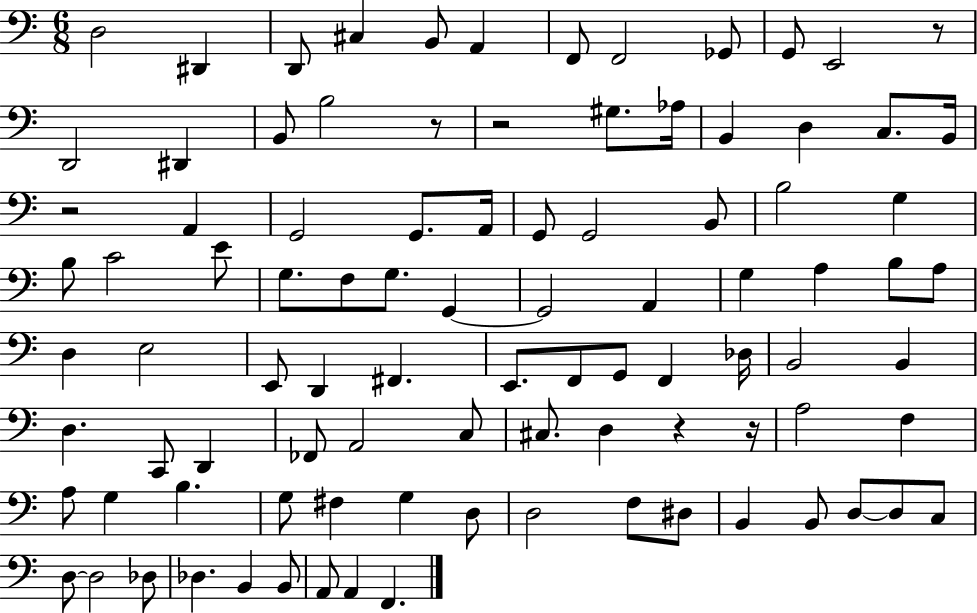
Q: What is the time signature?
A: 6/8